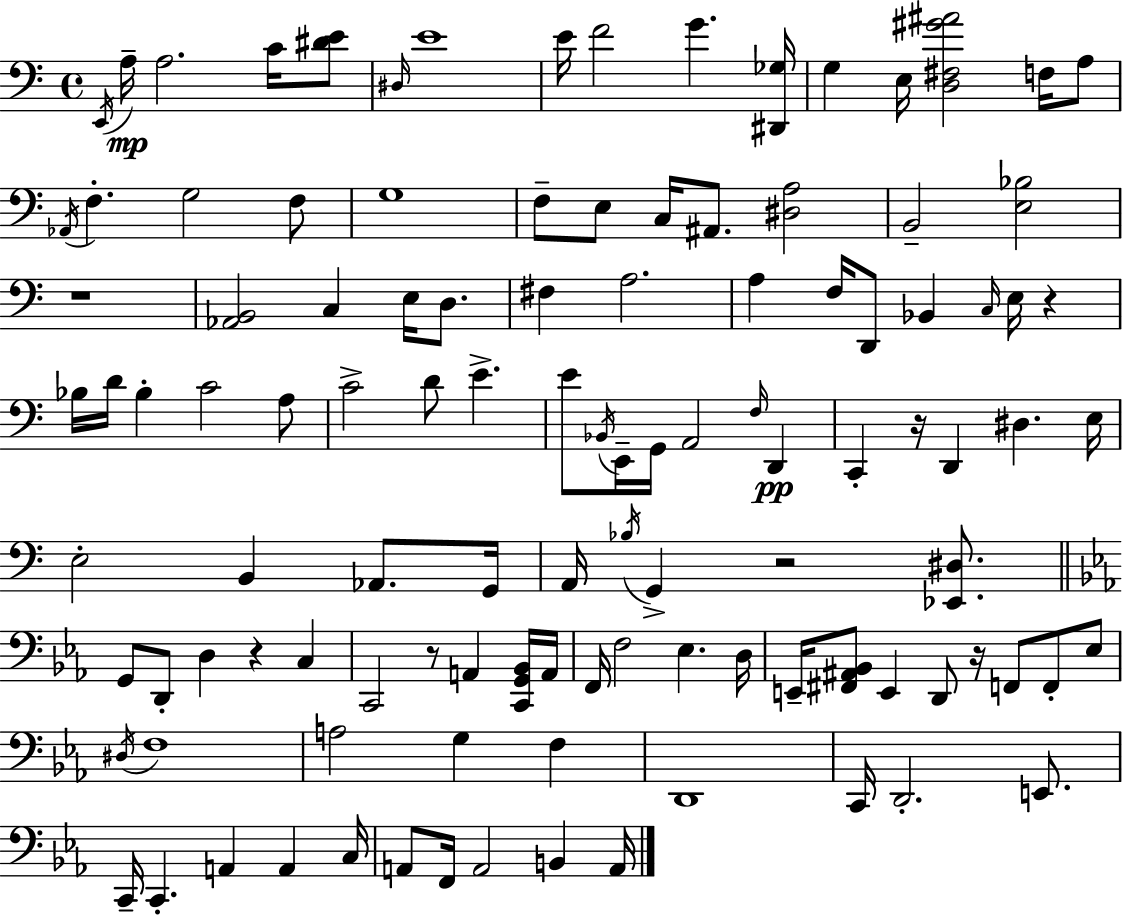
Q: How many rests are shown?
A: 7